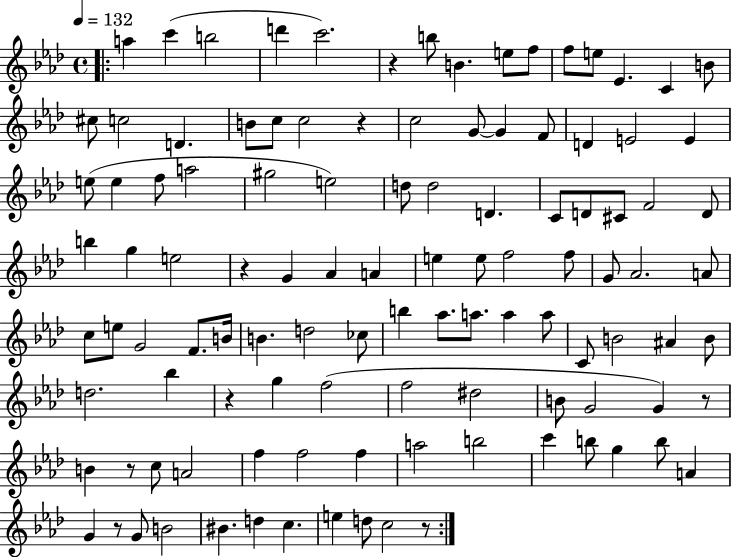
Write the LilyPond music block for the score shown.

{
  \clef treble
  \time 4/4
  \defaultTimeSignature
  \key aes \major
  \tempo 4 = 132
  \repeat volta 2 { \bar ".|:" a''4 c'''4( b''2 | d'''4 c'''2.) | r4 b''8 b'4. e''8 f''8 | f''8 e''8 ees'4. c'4 b'8 | \break cis''8 c''2 d'4. | b'8 c''8 c''2 r4 | c''2 g'8~ g'4 f'8 | d'4 e'2 e'4 | \break e''8( e''4 f''8 a''2 | gis''2 e''2) | d''8 d''2 d'4. | c'8 d'8 cis'8 f'2 d'8 | \break b''4 g''4 e''2 | r4 g'4 aes'4 a'4 | e''4 e''8 f''2 f''8 | g'8 aes'2. a'8 | \break c''8 e''8 g'2 f'8. b'16 | b'4. d''2 ces''8 | b''4 aes''8. a''8. a''4 a''8 | c'8 b'2 ais'4 b'8 | \break d''2. bes''4 | r4 g''4 f''2( | f''2 dis''2 | b'8 g'2 g'4) r8 | \break b'4 r8 c''8 a'2 | f''4 f''2 f''4 | a''2 b''2 | c'''4 b''8 g''4 b''8 a'4 | \break g'4 r8 g'8 b'2 | bis'4. d''4 c''4. | e''4 d''8 c''2 r8 | }
}